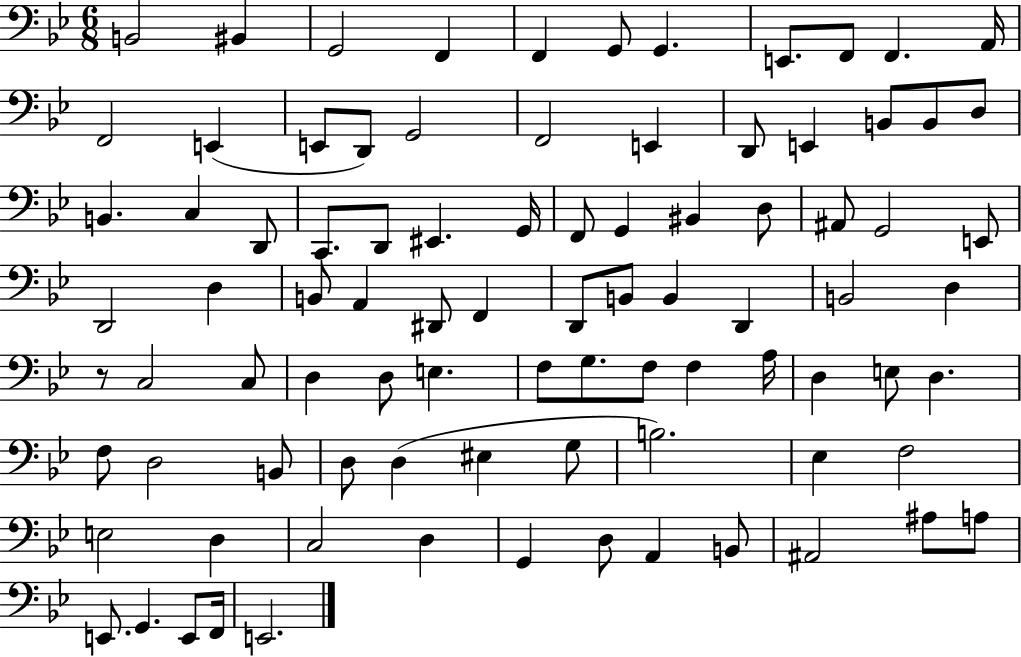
X:1
T:
M:6/8
L:1/8
K:Bb clef=bass
=B,,4 ^B,,2 | G,,4 F,,2 | F,,2 G,, G,,3 | =E,,3/2 F,, F,,3 A,,/2 |
F,,4 (=E,,2 | =E,, D,,) G,,4 | F,,4 =E,,2 | D,, =E,,2 =B,, =B,, D, |
=B,,3 C,2 D,, | C,,3/2 D,, ^E,,3 G,,/2 | F,, G,,2 ^B,,2 D, | ^A,, G,,4 =E,, |
D,,4 D,2 | =B,, A,,2 ^D,, F,,2 | D,, =B,, =B,,2 D,,2 | =B,,4 D,2 |
z C,4 C, | D,2 D, =E,3 | F, G,3/2 F, F,2 A,/2 | D,2 =E, D,3 |
F, D,4 =B,, | D, (D,2 ^E,2 G, | =B,6) | E,2 F,4 |
=E,4 D,2 | C,4 D,2 | G,,2 D, A,,2 =B,, | ^A,,4 ^A, =A, |
=E,,3/2 G,,3 =E,, F,,/2 | =E,,6 |]